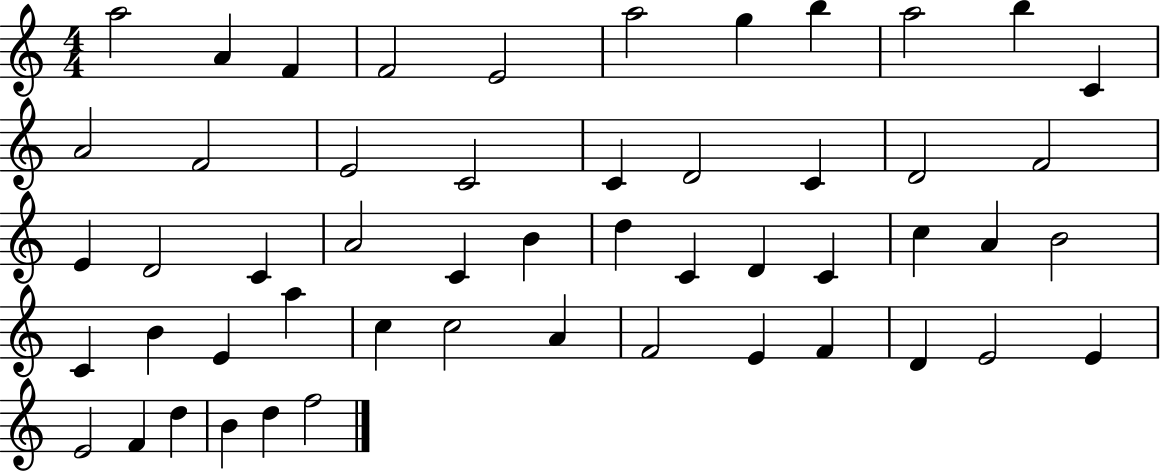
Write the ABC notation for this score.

X:1
T:
M:4/4
L:1/8
K:C
a4 A2 F2 | F4 E4 | a4 g2 b2 | a4 b2 C2 |
A4 F4 | E4 C4 | C2 D4 C2 | D4 F4 |
E2 D4 C2 | A4 C2 B2 | d2 C2 D2 C2 | c2 A2 B4 |
C2 B2 E2 a2 | c2 c4 A2 | F4 E2 F2 | D2 E4 E2 |
E4 F2 d2 | B2 d2 f4 |]